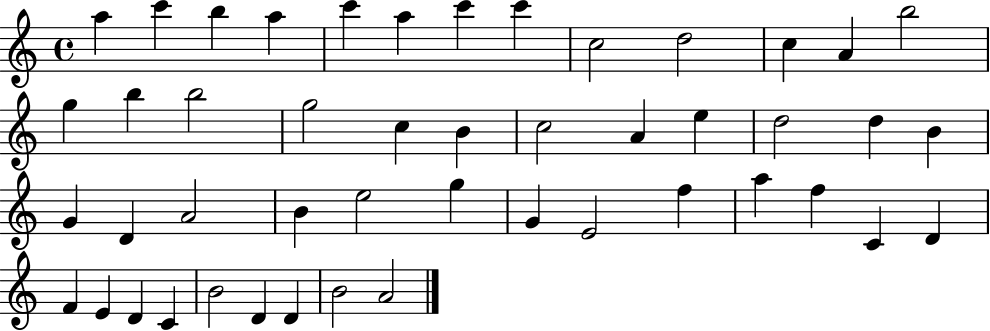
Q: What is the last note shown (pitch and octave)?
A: A4